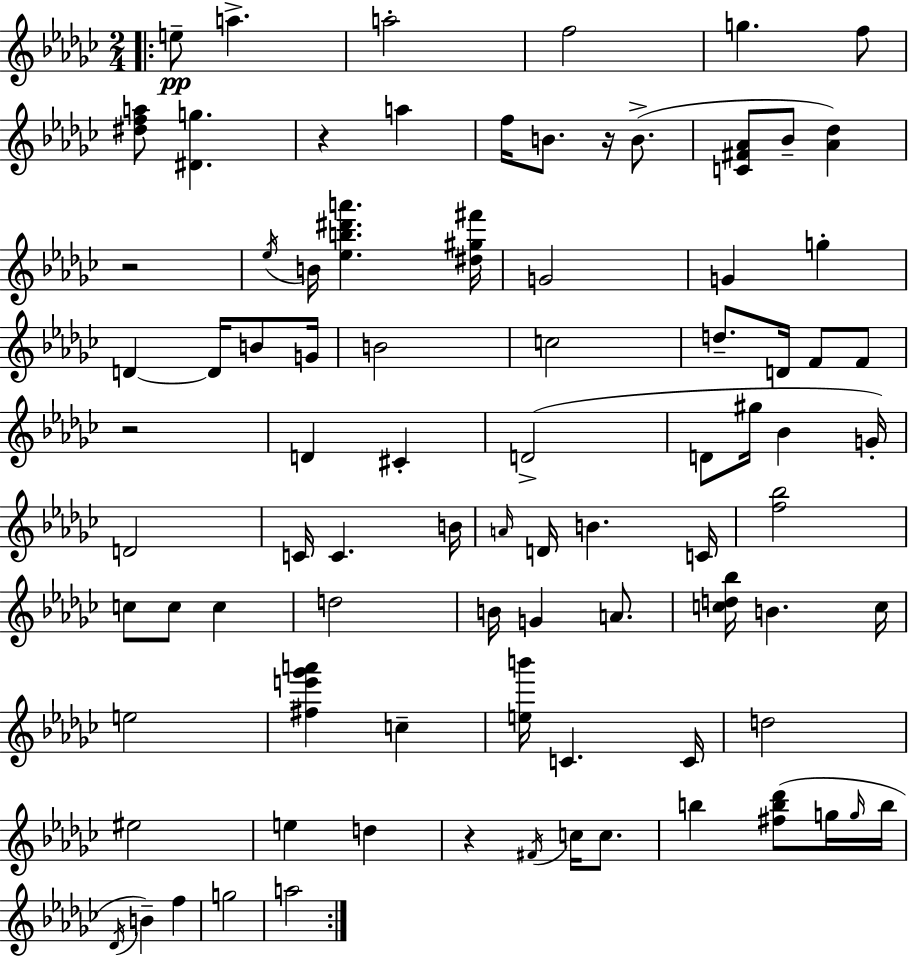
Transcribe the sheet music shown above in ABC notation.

X:1
T:
M:2/4
L:1/8
K:Ebm
|: !pp!!tenuto!=e !accent!=a3 | .=a4 | f4 | =g3 f |
[^df=a] [^D=g]3 | z2 =a2 | f/2 =B3/2 z/2 (!accent!=B3/2 | [=C^FA] !tenuto!B [Ad]2) |
z4 | {/e/2} =B/2 [e=b^d'=a']3 [^d^g^f']/2 | =G4 | =G2 .=g2 |
=D2- =D/2 =B =G/2 | =B4 | =c4 | !tenuto!=d3/2 =D/2 F F |
z4 | =D2 .^C2 | (!accent!=D4 | =D ^g/2 B2 .=G/2) |
=D4 | =C/2 =C3 =B/2 | {=A/2} =D/2 =B3 =C/2 | [fb]4 |
=c =c =c2 | =d4 | =B/2 =G2 =A3/2 | [=c=db]/2 =B3 =c/2 |
=e4 | [^f=e'g'=a']2 !tenuto!=c2 | [=e=b']/2 =C3 =C/2 | =d4 |
^e4 | =e2 =d2 | z2 {/^F/2} =c/2 =c3/2 | =b2 ([^f=bd'] =g/2 {=g/2} =b/2 |
{/D/2} !tenuto!=B2) f2 | =g4 | =a4 :|